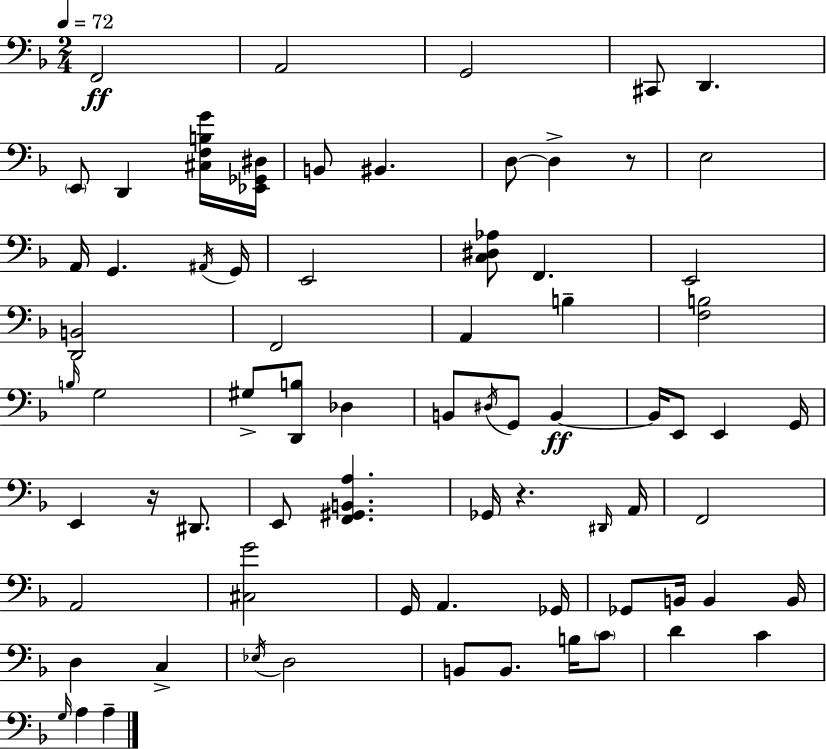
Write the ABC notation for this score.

X:1
T:
M:2/4
L:1/8
Q:1/4=72
K:Dm clef=bass
!ff!F,,4 | A,,4 | G,,4 | ^C,, D,,3 |
E,, D,,2 [^C,F,=B,G]/2 [_E,,_G,,^D,]/2 | =B,, ^B,,3 | D,- !accent!D,2 z | E,4 |
A,,/2 G,,3 {/^A,,/2} G,,/2 | E,,4 | [C,^D,_A,] F,,3 | E,,4 |
[D,,=B,,]4 | F,,4 | A,,2 !tenuto!=B,2 | [F,=B,]4 |
{=B,/2} G,4 | !accent!^G, [D,,=B,] _D,2 | =B,, {/^D,/2} G,, !ff!=B,,2- | =B,,/2 E,, E,,2 G,,/2 |
E,,2 z/2 ^D,,3/2 | E,, [F,,^G,,=B,,A,]3 | _G,,/2 z3 {^D,,/2} A,,/2 | F,,4 |
A,,4 | [^C,G]4 | G,,/2 A,,3 _G,,/2 | _G,, =B,,/2 =B,,2 =B,,/2 |
D,2 !accent!C,2 | {/_E,/2} D,4 | =B,, =B,,3/2 =B,/2 C | D2 C2 |
{G,/2} A,2 !tenuto!A,2 |]